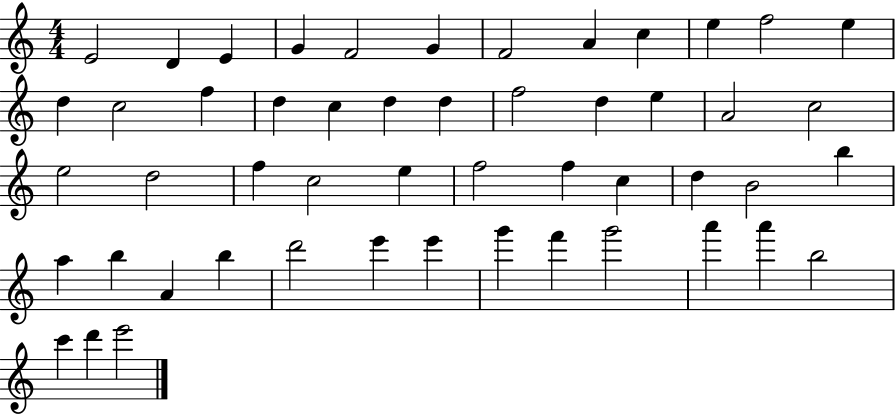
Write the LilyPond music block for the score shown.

{
  \clef treble
  \numericTimeSignature
  \time 4/4
  \key c \major
  e'2 d'4 e'4 | g'4 f'2 g'4 | f'2 a'4 c''4 | e''4 f''2 e''4 | \break d''4 c''2 f''4 | d''4 c''4 d''4 d''4 | f''2 d''4 e''4 | a'2 c''2 | \break e''2 d''2 | f''4 c''2 e''4 | f''2 f''4 c''4 | d''4 b'2 b''4 | \break a''4 b''4 a'4 b''4 | d'''2 e'''4 e'''4 | g'''4 f'''4 g'''2 | a'''4 a'''4 b''2 | \break c'''4 d'''4 e'''2 | \bar "|."
}